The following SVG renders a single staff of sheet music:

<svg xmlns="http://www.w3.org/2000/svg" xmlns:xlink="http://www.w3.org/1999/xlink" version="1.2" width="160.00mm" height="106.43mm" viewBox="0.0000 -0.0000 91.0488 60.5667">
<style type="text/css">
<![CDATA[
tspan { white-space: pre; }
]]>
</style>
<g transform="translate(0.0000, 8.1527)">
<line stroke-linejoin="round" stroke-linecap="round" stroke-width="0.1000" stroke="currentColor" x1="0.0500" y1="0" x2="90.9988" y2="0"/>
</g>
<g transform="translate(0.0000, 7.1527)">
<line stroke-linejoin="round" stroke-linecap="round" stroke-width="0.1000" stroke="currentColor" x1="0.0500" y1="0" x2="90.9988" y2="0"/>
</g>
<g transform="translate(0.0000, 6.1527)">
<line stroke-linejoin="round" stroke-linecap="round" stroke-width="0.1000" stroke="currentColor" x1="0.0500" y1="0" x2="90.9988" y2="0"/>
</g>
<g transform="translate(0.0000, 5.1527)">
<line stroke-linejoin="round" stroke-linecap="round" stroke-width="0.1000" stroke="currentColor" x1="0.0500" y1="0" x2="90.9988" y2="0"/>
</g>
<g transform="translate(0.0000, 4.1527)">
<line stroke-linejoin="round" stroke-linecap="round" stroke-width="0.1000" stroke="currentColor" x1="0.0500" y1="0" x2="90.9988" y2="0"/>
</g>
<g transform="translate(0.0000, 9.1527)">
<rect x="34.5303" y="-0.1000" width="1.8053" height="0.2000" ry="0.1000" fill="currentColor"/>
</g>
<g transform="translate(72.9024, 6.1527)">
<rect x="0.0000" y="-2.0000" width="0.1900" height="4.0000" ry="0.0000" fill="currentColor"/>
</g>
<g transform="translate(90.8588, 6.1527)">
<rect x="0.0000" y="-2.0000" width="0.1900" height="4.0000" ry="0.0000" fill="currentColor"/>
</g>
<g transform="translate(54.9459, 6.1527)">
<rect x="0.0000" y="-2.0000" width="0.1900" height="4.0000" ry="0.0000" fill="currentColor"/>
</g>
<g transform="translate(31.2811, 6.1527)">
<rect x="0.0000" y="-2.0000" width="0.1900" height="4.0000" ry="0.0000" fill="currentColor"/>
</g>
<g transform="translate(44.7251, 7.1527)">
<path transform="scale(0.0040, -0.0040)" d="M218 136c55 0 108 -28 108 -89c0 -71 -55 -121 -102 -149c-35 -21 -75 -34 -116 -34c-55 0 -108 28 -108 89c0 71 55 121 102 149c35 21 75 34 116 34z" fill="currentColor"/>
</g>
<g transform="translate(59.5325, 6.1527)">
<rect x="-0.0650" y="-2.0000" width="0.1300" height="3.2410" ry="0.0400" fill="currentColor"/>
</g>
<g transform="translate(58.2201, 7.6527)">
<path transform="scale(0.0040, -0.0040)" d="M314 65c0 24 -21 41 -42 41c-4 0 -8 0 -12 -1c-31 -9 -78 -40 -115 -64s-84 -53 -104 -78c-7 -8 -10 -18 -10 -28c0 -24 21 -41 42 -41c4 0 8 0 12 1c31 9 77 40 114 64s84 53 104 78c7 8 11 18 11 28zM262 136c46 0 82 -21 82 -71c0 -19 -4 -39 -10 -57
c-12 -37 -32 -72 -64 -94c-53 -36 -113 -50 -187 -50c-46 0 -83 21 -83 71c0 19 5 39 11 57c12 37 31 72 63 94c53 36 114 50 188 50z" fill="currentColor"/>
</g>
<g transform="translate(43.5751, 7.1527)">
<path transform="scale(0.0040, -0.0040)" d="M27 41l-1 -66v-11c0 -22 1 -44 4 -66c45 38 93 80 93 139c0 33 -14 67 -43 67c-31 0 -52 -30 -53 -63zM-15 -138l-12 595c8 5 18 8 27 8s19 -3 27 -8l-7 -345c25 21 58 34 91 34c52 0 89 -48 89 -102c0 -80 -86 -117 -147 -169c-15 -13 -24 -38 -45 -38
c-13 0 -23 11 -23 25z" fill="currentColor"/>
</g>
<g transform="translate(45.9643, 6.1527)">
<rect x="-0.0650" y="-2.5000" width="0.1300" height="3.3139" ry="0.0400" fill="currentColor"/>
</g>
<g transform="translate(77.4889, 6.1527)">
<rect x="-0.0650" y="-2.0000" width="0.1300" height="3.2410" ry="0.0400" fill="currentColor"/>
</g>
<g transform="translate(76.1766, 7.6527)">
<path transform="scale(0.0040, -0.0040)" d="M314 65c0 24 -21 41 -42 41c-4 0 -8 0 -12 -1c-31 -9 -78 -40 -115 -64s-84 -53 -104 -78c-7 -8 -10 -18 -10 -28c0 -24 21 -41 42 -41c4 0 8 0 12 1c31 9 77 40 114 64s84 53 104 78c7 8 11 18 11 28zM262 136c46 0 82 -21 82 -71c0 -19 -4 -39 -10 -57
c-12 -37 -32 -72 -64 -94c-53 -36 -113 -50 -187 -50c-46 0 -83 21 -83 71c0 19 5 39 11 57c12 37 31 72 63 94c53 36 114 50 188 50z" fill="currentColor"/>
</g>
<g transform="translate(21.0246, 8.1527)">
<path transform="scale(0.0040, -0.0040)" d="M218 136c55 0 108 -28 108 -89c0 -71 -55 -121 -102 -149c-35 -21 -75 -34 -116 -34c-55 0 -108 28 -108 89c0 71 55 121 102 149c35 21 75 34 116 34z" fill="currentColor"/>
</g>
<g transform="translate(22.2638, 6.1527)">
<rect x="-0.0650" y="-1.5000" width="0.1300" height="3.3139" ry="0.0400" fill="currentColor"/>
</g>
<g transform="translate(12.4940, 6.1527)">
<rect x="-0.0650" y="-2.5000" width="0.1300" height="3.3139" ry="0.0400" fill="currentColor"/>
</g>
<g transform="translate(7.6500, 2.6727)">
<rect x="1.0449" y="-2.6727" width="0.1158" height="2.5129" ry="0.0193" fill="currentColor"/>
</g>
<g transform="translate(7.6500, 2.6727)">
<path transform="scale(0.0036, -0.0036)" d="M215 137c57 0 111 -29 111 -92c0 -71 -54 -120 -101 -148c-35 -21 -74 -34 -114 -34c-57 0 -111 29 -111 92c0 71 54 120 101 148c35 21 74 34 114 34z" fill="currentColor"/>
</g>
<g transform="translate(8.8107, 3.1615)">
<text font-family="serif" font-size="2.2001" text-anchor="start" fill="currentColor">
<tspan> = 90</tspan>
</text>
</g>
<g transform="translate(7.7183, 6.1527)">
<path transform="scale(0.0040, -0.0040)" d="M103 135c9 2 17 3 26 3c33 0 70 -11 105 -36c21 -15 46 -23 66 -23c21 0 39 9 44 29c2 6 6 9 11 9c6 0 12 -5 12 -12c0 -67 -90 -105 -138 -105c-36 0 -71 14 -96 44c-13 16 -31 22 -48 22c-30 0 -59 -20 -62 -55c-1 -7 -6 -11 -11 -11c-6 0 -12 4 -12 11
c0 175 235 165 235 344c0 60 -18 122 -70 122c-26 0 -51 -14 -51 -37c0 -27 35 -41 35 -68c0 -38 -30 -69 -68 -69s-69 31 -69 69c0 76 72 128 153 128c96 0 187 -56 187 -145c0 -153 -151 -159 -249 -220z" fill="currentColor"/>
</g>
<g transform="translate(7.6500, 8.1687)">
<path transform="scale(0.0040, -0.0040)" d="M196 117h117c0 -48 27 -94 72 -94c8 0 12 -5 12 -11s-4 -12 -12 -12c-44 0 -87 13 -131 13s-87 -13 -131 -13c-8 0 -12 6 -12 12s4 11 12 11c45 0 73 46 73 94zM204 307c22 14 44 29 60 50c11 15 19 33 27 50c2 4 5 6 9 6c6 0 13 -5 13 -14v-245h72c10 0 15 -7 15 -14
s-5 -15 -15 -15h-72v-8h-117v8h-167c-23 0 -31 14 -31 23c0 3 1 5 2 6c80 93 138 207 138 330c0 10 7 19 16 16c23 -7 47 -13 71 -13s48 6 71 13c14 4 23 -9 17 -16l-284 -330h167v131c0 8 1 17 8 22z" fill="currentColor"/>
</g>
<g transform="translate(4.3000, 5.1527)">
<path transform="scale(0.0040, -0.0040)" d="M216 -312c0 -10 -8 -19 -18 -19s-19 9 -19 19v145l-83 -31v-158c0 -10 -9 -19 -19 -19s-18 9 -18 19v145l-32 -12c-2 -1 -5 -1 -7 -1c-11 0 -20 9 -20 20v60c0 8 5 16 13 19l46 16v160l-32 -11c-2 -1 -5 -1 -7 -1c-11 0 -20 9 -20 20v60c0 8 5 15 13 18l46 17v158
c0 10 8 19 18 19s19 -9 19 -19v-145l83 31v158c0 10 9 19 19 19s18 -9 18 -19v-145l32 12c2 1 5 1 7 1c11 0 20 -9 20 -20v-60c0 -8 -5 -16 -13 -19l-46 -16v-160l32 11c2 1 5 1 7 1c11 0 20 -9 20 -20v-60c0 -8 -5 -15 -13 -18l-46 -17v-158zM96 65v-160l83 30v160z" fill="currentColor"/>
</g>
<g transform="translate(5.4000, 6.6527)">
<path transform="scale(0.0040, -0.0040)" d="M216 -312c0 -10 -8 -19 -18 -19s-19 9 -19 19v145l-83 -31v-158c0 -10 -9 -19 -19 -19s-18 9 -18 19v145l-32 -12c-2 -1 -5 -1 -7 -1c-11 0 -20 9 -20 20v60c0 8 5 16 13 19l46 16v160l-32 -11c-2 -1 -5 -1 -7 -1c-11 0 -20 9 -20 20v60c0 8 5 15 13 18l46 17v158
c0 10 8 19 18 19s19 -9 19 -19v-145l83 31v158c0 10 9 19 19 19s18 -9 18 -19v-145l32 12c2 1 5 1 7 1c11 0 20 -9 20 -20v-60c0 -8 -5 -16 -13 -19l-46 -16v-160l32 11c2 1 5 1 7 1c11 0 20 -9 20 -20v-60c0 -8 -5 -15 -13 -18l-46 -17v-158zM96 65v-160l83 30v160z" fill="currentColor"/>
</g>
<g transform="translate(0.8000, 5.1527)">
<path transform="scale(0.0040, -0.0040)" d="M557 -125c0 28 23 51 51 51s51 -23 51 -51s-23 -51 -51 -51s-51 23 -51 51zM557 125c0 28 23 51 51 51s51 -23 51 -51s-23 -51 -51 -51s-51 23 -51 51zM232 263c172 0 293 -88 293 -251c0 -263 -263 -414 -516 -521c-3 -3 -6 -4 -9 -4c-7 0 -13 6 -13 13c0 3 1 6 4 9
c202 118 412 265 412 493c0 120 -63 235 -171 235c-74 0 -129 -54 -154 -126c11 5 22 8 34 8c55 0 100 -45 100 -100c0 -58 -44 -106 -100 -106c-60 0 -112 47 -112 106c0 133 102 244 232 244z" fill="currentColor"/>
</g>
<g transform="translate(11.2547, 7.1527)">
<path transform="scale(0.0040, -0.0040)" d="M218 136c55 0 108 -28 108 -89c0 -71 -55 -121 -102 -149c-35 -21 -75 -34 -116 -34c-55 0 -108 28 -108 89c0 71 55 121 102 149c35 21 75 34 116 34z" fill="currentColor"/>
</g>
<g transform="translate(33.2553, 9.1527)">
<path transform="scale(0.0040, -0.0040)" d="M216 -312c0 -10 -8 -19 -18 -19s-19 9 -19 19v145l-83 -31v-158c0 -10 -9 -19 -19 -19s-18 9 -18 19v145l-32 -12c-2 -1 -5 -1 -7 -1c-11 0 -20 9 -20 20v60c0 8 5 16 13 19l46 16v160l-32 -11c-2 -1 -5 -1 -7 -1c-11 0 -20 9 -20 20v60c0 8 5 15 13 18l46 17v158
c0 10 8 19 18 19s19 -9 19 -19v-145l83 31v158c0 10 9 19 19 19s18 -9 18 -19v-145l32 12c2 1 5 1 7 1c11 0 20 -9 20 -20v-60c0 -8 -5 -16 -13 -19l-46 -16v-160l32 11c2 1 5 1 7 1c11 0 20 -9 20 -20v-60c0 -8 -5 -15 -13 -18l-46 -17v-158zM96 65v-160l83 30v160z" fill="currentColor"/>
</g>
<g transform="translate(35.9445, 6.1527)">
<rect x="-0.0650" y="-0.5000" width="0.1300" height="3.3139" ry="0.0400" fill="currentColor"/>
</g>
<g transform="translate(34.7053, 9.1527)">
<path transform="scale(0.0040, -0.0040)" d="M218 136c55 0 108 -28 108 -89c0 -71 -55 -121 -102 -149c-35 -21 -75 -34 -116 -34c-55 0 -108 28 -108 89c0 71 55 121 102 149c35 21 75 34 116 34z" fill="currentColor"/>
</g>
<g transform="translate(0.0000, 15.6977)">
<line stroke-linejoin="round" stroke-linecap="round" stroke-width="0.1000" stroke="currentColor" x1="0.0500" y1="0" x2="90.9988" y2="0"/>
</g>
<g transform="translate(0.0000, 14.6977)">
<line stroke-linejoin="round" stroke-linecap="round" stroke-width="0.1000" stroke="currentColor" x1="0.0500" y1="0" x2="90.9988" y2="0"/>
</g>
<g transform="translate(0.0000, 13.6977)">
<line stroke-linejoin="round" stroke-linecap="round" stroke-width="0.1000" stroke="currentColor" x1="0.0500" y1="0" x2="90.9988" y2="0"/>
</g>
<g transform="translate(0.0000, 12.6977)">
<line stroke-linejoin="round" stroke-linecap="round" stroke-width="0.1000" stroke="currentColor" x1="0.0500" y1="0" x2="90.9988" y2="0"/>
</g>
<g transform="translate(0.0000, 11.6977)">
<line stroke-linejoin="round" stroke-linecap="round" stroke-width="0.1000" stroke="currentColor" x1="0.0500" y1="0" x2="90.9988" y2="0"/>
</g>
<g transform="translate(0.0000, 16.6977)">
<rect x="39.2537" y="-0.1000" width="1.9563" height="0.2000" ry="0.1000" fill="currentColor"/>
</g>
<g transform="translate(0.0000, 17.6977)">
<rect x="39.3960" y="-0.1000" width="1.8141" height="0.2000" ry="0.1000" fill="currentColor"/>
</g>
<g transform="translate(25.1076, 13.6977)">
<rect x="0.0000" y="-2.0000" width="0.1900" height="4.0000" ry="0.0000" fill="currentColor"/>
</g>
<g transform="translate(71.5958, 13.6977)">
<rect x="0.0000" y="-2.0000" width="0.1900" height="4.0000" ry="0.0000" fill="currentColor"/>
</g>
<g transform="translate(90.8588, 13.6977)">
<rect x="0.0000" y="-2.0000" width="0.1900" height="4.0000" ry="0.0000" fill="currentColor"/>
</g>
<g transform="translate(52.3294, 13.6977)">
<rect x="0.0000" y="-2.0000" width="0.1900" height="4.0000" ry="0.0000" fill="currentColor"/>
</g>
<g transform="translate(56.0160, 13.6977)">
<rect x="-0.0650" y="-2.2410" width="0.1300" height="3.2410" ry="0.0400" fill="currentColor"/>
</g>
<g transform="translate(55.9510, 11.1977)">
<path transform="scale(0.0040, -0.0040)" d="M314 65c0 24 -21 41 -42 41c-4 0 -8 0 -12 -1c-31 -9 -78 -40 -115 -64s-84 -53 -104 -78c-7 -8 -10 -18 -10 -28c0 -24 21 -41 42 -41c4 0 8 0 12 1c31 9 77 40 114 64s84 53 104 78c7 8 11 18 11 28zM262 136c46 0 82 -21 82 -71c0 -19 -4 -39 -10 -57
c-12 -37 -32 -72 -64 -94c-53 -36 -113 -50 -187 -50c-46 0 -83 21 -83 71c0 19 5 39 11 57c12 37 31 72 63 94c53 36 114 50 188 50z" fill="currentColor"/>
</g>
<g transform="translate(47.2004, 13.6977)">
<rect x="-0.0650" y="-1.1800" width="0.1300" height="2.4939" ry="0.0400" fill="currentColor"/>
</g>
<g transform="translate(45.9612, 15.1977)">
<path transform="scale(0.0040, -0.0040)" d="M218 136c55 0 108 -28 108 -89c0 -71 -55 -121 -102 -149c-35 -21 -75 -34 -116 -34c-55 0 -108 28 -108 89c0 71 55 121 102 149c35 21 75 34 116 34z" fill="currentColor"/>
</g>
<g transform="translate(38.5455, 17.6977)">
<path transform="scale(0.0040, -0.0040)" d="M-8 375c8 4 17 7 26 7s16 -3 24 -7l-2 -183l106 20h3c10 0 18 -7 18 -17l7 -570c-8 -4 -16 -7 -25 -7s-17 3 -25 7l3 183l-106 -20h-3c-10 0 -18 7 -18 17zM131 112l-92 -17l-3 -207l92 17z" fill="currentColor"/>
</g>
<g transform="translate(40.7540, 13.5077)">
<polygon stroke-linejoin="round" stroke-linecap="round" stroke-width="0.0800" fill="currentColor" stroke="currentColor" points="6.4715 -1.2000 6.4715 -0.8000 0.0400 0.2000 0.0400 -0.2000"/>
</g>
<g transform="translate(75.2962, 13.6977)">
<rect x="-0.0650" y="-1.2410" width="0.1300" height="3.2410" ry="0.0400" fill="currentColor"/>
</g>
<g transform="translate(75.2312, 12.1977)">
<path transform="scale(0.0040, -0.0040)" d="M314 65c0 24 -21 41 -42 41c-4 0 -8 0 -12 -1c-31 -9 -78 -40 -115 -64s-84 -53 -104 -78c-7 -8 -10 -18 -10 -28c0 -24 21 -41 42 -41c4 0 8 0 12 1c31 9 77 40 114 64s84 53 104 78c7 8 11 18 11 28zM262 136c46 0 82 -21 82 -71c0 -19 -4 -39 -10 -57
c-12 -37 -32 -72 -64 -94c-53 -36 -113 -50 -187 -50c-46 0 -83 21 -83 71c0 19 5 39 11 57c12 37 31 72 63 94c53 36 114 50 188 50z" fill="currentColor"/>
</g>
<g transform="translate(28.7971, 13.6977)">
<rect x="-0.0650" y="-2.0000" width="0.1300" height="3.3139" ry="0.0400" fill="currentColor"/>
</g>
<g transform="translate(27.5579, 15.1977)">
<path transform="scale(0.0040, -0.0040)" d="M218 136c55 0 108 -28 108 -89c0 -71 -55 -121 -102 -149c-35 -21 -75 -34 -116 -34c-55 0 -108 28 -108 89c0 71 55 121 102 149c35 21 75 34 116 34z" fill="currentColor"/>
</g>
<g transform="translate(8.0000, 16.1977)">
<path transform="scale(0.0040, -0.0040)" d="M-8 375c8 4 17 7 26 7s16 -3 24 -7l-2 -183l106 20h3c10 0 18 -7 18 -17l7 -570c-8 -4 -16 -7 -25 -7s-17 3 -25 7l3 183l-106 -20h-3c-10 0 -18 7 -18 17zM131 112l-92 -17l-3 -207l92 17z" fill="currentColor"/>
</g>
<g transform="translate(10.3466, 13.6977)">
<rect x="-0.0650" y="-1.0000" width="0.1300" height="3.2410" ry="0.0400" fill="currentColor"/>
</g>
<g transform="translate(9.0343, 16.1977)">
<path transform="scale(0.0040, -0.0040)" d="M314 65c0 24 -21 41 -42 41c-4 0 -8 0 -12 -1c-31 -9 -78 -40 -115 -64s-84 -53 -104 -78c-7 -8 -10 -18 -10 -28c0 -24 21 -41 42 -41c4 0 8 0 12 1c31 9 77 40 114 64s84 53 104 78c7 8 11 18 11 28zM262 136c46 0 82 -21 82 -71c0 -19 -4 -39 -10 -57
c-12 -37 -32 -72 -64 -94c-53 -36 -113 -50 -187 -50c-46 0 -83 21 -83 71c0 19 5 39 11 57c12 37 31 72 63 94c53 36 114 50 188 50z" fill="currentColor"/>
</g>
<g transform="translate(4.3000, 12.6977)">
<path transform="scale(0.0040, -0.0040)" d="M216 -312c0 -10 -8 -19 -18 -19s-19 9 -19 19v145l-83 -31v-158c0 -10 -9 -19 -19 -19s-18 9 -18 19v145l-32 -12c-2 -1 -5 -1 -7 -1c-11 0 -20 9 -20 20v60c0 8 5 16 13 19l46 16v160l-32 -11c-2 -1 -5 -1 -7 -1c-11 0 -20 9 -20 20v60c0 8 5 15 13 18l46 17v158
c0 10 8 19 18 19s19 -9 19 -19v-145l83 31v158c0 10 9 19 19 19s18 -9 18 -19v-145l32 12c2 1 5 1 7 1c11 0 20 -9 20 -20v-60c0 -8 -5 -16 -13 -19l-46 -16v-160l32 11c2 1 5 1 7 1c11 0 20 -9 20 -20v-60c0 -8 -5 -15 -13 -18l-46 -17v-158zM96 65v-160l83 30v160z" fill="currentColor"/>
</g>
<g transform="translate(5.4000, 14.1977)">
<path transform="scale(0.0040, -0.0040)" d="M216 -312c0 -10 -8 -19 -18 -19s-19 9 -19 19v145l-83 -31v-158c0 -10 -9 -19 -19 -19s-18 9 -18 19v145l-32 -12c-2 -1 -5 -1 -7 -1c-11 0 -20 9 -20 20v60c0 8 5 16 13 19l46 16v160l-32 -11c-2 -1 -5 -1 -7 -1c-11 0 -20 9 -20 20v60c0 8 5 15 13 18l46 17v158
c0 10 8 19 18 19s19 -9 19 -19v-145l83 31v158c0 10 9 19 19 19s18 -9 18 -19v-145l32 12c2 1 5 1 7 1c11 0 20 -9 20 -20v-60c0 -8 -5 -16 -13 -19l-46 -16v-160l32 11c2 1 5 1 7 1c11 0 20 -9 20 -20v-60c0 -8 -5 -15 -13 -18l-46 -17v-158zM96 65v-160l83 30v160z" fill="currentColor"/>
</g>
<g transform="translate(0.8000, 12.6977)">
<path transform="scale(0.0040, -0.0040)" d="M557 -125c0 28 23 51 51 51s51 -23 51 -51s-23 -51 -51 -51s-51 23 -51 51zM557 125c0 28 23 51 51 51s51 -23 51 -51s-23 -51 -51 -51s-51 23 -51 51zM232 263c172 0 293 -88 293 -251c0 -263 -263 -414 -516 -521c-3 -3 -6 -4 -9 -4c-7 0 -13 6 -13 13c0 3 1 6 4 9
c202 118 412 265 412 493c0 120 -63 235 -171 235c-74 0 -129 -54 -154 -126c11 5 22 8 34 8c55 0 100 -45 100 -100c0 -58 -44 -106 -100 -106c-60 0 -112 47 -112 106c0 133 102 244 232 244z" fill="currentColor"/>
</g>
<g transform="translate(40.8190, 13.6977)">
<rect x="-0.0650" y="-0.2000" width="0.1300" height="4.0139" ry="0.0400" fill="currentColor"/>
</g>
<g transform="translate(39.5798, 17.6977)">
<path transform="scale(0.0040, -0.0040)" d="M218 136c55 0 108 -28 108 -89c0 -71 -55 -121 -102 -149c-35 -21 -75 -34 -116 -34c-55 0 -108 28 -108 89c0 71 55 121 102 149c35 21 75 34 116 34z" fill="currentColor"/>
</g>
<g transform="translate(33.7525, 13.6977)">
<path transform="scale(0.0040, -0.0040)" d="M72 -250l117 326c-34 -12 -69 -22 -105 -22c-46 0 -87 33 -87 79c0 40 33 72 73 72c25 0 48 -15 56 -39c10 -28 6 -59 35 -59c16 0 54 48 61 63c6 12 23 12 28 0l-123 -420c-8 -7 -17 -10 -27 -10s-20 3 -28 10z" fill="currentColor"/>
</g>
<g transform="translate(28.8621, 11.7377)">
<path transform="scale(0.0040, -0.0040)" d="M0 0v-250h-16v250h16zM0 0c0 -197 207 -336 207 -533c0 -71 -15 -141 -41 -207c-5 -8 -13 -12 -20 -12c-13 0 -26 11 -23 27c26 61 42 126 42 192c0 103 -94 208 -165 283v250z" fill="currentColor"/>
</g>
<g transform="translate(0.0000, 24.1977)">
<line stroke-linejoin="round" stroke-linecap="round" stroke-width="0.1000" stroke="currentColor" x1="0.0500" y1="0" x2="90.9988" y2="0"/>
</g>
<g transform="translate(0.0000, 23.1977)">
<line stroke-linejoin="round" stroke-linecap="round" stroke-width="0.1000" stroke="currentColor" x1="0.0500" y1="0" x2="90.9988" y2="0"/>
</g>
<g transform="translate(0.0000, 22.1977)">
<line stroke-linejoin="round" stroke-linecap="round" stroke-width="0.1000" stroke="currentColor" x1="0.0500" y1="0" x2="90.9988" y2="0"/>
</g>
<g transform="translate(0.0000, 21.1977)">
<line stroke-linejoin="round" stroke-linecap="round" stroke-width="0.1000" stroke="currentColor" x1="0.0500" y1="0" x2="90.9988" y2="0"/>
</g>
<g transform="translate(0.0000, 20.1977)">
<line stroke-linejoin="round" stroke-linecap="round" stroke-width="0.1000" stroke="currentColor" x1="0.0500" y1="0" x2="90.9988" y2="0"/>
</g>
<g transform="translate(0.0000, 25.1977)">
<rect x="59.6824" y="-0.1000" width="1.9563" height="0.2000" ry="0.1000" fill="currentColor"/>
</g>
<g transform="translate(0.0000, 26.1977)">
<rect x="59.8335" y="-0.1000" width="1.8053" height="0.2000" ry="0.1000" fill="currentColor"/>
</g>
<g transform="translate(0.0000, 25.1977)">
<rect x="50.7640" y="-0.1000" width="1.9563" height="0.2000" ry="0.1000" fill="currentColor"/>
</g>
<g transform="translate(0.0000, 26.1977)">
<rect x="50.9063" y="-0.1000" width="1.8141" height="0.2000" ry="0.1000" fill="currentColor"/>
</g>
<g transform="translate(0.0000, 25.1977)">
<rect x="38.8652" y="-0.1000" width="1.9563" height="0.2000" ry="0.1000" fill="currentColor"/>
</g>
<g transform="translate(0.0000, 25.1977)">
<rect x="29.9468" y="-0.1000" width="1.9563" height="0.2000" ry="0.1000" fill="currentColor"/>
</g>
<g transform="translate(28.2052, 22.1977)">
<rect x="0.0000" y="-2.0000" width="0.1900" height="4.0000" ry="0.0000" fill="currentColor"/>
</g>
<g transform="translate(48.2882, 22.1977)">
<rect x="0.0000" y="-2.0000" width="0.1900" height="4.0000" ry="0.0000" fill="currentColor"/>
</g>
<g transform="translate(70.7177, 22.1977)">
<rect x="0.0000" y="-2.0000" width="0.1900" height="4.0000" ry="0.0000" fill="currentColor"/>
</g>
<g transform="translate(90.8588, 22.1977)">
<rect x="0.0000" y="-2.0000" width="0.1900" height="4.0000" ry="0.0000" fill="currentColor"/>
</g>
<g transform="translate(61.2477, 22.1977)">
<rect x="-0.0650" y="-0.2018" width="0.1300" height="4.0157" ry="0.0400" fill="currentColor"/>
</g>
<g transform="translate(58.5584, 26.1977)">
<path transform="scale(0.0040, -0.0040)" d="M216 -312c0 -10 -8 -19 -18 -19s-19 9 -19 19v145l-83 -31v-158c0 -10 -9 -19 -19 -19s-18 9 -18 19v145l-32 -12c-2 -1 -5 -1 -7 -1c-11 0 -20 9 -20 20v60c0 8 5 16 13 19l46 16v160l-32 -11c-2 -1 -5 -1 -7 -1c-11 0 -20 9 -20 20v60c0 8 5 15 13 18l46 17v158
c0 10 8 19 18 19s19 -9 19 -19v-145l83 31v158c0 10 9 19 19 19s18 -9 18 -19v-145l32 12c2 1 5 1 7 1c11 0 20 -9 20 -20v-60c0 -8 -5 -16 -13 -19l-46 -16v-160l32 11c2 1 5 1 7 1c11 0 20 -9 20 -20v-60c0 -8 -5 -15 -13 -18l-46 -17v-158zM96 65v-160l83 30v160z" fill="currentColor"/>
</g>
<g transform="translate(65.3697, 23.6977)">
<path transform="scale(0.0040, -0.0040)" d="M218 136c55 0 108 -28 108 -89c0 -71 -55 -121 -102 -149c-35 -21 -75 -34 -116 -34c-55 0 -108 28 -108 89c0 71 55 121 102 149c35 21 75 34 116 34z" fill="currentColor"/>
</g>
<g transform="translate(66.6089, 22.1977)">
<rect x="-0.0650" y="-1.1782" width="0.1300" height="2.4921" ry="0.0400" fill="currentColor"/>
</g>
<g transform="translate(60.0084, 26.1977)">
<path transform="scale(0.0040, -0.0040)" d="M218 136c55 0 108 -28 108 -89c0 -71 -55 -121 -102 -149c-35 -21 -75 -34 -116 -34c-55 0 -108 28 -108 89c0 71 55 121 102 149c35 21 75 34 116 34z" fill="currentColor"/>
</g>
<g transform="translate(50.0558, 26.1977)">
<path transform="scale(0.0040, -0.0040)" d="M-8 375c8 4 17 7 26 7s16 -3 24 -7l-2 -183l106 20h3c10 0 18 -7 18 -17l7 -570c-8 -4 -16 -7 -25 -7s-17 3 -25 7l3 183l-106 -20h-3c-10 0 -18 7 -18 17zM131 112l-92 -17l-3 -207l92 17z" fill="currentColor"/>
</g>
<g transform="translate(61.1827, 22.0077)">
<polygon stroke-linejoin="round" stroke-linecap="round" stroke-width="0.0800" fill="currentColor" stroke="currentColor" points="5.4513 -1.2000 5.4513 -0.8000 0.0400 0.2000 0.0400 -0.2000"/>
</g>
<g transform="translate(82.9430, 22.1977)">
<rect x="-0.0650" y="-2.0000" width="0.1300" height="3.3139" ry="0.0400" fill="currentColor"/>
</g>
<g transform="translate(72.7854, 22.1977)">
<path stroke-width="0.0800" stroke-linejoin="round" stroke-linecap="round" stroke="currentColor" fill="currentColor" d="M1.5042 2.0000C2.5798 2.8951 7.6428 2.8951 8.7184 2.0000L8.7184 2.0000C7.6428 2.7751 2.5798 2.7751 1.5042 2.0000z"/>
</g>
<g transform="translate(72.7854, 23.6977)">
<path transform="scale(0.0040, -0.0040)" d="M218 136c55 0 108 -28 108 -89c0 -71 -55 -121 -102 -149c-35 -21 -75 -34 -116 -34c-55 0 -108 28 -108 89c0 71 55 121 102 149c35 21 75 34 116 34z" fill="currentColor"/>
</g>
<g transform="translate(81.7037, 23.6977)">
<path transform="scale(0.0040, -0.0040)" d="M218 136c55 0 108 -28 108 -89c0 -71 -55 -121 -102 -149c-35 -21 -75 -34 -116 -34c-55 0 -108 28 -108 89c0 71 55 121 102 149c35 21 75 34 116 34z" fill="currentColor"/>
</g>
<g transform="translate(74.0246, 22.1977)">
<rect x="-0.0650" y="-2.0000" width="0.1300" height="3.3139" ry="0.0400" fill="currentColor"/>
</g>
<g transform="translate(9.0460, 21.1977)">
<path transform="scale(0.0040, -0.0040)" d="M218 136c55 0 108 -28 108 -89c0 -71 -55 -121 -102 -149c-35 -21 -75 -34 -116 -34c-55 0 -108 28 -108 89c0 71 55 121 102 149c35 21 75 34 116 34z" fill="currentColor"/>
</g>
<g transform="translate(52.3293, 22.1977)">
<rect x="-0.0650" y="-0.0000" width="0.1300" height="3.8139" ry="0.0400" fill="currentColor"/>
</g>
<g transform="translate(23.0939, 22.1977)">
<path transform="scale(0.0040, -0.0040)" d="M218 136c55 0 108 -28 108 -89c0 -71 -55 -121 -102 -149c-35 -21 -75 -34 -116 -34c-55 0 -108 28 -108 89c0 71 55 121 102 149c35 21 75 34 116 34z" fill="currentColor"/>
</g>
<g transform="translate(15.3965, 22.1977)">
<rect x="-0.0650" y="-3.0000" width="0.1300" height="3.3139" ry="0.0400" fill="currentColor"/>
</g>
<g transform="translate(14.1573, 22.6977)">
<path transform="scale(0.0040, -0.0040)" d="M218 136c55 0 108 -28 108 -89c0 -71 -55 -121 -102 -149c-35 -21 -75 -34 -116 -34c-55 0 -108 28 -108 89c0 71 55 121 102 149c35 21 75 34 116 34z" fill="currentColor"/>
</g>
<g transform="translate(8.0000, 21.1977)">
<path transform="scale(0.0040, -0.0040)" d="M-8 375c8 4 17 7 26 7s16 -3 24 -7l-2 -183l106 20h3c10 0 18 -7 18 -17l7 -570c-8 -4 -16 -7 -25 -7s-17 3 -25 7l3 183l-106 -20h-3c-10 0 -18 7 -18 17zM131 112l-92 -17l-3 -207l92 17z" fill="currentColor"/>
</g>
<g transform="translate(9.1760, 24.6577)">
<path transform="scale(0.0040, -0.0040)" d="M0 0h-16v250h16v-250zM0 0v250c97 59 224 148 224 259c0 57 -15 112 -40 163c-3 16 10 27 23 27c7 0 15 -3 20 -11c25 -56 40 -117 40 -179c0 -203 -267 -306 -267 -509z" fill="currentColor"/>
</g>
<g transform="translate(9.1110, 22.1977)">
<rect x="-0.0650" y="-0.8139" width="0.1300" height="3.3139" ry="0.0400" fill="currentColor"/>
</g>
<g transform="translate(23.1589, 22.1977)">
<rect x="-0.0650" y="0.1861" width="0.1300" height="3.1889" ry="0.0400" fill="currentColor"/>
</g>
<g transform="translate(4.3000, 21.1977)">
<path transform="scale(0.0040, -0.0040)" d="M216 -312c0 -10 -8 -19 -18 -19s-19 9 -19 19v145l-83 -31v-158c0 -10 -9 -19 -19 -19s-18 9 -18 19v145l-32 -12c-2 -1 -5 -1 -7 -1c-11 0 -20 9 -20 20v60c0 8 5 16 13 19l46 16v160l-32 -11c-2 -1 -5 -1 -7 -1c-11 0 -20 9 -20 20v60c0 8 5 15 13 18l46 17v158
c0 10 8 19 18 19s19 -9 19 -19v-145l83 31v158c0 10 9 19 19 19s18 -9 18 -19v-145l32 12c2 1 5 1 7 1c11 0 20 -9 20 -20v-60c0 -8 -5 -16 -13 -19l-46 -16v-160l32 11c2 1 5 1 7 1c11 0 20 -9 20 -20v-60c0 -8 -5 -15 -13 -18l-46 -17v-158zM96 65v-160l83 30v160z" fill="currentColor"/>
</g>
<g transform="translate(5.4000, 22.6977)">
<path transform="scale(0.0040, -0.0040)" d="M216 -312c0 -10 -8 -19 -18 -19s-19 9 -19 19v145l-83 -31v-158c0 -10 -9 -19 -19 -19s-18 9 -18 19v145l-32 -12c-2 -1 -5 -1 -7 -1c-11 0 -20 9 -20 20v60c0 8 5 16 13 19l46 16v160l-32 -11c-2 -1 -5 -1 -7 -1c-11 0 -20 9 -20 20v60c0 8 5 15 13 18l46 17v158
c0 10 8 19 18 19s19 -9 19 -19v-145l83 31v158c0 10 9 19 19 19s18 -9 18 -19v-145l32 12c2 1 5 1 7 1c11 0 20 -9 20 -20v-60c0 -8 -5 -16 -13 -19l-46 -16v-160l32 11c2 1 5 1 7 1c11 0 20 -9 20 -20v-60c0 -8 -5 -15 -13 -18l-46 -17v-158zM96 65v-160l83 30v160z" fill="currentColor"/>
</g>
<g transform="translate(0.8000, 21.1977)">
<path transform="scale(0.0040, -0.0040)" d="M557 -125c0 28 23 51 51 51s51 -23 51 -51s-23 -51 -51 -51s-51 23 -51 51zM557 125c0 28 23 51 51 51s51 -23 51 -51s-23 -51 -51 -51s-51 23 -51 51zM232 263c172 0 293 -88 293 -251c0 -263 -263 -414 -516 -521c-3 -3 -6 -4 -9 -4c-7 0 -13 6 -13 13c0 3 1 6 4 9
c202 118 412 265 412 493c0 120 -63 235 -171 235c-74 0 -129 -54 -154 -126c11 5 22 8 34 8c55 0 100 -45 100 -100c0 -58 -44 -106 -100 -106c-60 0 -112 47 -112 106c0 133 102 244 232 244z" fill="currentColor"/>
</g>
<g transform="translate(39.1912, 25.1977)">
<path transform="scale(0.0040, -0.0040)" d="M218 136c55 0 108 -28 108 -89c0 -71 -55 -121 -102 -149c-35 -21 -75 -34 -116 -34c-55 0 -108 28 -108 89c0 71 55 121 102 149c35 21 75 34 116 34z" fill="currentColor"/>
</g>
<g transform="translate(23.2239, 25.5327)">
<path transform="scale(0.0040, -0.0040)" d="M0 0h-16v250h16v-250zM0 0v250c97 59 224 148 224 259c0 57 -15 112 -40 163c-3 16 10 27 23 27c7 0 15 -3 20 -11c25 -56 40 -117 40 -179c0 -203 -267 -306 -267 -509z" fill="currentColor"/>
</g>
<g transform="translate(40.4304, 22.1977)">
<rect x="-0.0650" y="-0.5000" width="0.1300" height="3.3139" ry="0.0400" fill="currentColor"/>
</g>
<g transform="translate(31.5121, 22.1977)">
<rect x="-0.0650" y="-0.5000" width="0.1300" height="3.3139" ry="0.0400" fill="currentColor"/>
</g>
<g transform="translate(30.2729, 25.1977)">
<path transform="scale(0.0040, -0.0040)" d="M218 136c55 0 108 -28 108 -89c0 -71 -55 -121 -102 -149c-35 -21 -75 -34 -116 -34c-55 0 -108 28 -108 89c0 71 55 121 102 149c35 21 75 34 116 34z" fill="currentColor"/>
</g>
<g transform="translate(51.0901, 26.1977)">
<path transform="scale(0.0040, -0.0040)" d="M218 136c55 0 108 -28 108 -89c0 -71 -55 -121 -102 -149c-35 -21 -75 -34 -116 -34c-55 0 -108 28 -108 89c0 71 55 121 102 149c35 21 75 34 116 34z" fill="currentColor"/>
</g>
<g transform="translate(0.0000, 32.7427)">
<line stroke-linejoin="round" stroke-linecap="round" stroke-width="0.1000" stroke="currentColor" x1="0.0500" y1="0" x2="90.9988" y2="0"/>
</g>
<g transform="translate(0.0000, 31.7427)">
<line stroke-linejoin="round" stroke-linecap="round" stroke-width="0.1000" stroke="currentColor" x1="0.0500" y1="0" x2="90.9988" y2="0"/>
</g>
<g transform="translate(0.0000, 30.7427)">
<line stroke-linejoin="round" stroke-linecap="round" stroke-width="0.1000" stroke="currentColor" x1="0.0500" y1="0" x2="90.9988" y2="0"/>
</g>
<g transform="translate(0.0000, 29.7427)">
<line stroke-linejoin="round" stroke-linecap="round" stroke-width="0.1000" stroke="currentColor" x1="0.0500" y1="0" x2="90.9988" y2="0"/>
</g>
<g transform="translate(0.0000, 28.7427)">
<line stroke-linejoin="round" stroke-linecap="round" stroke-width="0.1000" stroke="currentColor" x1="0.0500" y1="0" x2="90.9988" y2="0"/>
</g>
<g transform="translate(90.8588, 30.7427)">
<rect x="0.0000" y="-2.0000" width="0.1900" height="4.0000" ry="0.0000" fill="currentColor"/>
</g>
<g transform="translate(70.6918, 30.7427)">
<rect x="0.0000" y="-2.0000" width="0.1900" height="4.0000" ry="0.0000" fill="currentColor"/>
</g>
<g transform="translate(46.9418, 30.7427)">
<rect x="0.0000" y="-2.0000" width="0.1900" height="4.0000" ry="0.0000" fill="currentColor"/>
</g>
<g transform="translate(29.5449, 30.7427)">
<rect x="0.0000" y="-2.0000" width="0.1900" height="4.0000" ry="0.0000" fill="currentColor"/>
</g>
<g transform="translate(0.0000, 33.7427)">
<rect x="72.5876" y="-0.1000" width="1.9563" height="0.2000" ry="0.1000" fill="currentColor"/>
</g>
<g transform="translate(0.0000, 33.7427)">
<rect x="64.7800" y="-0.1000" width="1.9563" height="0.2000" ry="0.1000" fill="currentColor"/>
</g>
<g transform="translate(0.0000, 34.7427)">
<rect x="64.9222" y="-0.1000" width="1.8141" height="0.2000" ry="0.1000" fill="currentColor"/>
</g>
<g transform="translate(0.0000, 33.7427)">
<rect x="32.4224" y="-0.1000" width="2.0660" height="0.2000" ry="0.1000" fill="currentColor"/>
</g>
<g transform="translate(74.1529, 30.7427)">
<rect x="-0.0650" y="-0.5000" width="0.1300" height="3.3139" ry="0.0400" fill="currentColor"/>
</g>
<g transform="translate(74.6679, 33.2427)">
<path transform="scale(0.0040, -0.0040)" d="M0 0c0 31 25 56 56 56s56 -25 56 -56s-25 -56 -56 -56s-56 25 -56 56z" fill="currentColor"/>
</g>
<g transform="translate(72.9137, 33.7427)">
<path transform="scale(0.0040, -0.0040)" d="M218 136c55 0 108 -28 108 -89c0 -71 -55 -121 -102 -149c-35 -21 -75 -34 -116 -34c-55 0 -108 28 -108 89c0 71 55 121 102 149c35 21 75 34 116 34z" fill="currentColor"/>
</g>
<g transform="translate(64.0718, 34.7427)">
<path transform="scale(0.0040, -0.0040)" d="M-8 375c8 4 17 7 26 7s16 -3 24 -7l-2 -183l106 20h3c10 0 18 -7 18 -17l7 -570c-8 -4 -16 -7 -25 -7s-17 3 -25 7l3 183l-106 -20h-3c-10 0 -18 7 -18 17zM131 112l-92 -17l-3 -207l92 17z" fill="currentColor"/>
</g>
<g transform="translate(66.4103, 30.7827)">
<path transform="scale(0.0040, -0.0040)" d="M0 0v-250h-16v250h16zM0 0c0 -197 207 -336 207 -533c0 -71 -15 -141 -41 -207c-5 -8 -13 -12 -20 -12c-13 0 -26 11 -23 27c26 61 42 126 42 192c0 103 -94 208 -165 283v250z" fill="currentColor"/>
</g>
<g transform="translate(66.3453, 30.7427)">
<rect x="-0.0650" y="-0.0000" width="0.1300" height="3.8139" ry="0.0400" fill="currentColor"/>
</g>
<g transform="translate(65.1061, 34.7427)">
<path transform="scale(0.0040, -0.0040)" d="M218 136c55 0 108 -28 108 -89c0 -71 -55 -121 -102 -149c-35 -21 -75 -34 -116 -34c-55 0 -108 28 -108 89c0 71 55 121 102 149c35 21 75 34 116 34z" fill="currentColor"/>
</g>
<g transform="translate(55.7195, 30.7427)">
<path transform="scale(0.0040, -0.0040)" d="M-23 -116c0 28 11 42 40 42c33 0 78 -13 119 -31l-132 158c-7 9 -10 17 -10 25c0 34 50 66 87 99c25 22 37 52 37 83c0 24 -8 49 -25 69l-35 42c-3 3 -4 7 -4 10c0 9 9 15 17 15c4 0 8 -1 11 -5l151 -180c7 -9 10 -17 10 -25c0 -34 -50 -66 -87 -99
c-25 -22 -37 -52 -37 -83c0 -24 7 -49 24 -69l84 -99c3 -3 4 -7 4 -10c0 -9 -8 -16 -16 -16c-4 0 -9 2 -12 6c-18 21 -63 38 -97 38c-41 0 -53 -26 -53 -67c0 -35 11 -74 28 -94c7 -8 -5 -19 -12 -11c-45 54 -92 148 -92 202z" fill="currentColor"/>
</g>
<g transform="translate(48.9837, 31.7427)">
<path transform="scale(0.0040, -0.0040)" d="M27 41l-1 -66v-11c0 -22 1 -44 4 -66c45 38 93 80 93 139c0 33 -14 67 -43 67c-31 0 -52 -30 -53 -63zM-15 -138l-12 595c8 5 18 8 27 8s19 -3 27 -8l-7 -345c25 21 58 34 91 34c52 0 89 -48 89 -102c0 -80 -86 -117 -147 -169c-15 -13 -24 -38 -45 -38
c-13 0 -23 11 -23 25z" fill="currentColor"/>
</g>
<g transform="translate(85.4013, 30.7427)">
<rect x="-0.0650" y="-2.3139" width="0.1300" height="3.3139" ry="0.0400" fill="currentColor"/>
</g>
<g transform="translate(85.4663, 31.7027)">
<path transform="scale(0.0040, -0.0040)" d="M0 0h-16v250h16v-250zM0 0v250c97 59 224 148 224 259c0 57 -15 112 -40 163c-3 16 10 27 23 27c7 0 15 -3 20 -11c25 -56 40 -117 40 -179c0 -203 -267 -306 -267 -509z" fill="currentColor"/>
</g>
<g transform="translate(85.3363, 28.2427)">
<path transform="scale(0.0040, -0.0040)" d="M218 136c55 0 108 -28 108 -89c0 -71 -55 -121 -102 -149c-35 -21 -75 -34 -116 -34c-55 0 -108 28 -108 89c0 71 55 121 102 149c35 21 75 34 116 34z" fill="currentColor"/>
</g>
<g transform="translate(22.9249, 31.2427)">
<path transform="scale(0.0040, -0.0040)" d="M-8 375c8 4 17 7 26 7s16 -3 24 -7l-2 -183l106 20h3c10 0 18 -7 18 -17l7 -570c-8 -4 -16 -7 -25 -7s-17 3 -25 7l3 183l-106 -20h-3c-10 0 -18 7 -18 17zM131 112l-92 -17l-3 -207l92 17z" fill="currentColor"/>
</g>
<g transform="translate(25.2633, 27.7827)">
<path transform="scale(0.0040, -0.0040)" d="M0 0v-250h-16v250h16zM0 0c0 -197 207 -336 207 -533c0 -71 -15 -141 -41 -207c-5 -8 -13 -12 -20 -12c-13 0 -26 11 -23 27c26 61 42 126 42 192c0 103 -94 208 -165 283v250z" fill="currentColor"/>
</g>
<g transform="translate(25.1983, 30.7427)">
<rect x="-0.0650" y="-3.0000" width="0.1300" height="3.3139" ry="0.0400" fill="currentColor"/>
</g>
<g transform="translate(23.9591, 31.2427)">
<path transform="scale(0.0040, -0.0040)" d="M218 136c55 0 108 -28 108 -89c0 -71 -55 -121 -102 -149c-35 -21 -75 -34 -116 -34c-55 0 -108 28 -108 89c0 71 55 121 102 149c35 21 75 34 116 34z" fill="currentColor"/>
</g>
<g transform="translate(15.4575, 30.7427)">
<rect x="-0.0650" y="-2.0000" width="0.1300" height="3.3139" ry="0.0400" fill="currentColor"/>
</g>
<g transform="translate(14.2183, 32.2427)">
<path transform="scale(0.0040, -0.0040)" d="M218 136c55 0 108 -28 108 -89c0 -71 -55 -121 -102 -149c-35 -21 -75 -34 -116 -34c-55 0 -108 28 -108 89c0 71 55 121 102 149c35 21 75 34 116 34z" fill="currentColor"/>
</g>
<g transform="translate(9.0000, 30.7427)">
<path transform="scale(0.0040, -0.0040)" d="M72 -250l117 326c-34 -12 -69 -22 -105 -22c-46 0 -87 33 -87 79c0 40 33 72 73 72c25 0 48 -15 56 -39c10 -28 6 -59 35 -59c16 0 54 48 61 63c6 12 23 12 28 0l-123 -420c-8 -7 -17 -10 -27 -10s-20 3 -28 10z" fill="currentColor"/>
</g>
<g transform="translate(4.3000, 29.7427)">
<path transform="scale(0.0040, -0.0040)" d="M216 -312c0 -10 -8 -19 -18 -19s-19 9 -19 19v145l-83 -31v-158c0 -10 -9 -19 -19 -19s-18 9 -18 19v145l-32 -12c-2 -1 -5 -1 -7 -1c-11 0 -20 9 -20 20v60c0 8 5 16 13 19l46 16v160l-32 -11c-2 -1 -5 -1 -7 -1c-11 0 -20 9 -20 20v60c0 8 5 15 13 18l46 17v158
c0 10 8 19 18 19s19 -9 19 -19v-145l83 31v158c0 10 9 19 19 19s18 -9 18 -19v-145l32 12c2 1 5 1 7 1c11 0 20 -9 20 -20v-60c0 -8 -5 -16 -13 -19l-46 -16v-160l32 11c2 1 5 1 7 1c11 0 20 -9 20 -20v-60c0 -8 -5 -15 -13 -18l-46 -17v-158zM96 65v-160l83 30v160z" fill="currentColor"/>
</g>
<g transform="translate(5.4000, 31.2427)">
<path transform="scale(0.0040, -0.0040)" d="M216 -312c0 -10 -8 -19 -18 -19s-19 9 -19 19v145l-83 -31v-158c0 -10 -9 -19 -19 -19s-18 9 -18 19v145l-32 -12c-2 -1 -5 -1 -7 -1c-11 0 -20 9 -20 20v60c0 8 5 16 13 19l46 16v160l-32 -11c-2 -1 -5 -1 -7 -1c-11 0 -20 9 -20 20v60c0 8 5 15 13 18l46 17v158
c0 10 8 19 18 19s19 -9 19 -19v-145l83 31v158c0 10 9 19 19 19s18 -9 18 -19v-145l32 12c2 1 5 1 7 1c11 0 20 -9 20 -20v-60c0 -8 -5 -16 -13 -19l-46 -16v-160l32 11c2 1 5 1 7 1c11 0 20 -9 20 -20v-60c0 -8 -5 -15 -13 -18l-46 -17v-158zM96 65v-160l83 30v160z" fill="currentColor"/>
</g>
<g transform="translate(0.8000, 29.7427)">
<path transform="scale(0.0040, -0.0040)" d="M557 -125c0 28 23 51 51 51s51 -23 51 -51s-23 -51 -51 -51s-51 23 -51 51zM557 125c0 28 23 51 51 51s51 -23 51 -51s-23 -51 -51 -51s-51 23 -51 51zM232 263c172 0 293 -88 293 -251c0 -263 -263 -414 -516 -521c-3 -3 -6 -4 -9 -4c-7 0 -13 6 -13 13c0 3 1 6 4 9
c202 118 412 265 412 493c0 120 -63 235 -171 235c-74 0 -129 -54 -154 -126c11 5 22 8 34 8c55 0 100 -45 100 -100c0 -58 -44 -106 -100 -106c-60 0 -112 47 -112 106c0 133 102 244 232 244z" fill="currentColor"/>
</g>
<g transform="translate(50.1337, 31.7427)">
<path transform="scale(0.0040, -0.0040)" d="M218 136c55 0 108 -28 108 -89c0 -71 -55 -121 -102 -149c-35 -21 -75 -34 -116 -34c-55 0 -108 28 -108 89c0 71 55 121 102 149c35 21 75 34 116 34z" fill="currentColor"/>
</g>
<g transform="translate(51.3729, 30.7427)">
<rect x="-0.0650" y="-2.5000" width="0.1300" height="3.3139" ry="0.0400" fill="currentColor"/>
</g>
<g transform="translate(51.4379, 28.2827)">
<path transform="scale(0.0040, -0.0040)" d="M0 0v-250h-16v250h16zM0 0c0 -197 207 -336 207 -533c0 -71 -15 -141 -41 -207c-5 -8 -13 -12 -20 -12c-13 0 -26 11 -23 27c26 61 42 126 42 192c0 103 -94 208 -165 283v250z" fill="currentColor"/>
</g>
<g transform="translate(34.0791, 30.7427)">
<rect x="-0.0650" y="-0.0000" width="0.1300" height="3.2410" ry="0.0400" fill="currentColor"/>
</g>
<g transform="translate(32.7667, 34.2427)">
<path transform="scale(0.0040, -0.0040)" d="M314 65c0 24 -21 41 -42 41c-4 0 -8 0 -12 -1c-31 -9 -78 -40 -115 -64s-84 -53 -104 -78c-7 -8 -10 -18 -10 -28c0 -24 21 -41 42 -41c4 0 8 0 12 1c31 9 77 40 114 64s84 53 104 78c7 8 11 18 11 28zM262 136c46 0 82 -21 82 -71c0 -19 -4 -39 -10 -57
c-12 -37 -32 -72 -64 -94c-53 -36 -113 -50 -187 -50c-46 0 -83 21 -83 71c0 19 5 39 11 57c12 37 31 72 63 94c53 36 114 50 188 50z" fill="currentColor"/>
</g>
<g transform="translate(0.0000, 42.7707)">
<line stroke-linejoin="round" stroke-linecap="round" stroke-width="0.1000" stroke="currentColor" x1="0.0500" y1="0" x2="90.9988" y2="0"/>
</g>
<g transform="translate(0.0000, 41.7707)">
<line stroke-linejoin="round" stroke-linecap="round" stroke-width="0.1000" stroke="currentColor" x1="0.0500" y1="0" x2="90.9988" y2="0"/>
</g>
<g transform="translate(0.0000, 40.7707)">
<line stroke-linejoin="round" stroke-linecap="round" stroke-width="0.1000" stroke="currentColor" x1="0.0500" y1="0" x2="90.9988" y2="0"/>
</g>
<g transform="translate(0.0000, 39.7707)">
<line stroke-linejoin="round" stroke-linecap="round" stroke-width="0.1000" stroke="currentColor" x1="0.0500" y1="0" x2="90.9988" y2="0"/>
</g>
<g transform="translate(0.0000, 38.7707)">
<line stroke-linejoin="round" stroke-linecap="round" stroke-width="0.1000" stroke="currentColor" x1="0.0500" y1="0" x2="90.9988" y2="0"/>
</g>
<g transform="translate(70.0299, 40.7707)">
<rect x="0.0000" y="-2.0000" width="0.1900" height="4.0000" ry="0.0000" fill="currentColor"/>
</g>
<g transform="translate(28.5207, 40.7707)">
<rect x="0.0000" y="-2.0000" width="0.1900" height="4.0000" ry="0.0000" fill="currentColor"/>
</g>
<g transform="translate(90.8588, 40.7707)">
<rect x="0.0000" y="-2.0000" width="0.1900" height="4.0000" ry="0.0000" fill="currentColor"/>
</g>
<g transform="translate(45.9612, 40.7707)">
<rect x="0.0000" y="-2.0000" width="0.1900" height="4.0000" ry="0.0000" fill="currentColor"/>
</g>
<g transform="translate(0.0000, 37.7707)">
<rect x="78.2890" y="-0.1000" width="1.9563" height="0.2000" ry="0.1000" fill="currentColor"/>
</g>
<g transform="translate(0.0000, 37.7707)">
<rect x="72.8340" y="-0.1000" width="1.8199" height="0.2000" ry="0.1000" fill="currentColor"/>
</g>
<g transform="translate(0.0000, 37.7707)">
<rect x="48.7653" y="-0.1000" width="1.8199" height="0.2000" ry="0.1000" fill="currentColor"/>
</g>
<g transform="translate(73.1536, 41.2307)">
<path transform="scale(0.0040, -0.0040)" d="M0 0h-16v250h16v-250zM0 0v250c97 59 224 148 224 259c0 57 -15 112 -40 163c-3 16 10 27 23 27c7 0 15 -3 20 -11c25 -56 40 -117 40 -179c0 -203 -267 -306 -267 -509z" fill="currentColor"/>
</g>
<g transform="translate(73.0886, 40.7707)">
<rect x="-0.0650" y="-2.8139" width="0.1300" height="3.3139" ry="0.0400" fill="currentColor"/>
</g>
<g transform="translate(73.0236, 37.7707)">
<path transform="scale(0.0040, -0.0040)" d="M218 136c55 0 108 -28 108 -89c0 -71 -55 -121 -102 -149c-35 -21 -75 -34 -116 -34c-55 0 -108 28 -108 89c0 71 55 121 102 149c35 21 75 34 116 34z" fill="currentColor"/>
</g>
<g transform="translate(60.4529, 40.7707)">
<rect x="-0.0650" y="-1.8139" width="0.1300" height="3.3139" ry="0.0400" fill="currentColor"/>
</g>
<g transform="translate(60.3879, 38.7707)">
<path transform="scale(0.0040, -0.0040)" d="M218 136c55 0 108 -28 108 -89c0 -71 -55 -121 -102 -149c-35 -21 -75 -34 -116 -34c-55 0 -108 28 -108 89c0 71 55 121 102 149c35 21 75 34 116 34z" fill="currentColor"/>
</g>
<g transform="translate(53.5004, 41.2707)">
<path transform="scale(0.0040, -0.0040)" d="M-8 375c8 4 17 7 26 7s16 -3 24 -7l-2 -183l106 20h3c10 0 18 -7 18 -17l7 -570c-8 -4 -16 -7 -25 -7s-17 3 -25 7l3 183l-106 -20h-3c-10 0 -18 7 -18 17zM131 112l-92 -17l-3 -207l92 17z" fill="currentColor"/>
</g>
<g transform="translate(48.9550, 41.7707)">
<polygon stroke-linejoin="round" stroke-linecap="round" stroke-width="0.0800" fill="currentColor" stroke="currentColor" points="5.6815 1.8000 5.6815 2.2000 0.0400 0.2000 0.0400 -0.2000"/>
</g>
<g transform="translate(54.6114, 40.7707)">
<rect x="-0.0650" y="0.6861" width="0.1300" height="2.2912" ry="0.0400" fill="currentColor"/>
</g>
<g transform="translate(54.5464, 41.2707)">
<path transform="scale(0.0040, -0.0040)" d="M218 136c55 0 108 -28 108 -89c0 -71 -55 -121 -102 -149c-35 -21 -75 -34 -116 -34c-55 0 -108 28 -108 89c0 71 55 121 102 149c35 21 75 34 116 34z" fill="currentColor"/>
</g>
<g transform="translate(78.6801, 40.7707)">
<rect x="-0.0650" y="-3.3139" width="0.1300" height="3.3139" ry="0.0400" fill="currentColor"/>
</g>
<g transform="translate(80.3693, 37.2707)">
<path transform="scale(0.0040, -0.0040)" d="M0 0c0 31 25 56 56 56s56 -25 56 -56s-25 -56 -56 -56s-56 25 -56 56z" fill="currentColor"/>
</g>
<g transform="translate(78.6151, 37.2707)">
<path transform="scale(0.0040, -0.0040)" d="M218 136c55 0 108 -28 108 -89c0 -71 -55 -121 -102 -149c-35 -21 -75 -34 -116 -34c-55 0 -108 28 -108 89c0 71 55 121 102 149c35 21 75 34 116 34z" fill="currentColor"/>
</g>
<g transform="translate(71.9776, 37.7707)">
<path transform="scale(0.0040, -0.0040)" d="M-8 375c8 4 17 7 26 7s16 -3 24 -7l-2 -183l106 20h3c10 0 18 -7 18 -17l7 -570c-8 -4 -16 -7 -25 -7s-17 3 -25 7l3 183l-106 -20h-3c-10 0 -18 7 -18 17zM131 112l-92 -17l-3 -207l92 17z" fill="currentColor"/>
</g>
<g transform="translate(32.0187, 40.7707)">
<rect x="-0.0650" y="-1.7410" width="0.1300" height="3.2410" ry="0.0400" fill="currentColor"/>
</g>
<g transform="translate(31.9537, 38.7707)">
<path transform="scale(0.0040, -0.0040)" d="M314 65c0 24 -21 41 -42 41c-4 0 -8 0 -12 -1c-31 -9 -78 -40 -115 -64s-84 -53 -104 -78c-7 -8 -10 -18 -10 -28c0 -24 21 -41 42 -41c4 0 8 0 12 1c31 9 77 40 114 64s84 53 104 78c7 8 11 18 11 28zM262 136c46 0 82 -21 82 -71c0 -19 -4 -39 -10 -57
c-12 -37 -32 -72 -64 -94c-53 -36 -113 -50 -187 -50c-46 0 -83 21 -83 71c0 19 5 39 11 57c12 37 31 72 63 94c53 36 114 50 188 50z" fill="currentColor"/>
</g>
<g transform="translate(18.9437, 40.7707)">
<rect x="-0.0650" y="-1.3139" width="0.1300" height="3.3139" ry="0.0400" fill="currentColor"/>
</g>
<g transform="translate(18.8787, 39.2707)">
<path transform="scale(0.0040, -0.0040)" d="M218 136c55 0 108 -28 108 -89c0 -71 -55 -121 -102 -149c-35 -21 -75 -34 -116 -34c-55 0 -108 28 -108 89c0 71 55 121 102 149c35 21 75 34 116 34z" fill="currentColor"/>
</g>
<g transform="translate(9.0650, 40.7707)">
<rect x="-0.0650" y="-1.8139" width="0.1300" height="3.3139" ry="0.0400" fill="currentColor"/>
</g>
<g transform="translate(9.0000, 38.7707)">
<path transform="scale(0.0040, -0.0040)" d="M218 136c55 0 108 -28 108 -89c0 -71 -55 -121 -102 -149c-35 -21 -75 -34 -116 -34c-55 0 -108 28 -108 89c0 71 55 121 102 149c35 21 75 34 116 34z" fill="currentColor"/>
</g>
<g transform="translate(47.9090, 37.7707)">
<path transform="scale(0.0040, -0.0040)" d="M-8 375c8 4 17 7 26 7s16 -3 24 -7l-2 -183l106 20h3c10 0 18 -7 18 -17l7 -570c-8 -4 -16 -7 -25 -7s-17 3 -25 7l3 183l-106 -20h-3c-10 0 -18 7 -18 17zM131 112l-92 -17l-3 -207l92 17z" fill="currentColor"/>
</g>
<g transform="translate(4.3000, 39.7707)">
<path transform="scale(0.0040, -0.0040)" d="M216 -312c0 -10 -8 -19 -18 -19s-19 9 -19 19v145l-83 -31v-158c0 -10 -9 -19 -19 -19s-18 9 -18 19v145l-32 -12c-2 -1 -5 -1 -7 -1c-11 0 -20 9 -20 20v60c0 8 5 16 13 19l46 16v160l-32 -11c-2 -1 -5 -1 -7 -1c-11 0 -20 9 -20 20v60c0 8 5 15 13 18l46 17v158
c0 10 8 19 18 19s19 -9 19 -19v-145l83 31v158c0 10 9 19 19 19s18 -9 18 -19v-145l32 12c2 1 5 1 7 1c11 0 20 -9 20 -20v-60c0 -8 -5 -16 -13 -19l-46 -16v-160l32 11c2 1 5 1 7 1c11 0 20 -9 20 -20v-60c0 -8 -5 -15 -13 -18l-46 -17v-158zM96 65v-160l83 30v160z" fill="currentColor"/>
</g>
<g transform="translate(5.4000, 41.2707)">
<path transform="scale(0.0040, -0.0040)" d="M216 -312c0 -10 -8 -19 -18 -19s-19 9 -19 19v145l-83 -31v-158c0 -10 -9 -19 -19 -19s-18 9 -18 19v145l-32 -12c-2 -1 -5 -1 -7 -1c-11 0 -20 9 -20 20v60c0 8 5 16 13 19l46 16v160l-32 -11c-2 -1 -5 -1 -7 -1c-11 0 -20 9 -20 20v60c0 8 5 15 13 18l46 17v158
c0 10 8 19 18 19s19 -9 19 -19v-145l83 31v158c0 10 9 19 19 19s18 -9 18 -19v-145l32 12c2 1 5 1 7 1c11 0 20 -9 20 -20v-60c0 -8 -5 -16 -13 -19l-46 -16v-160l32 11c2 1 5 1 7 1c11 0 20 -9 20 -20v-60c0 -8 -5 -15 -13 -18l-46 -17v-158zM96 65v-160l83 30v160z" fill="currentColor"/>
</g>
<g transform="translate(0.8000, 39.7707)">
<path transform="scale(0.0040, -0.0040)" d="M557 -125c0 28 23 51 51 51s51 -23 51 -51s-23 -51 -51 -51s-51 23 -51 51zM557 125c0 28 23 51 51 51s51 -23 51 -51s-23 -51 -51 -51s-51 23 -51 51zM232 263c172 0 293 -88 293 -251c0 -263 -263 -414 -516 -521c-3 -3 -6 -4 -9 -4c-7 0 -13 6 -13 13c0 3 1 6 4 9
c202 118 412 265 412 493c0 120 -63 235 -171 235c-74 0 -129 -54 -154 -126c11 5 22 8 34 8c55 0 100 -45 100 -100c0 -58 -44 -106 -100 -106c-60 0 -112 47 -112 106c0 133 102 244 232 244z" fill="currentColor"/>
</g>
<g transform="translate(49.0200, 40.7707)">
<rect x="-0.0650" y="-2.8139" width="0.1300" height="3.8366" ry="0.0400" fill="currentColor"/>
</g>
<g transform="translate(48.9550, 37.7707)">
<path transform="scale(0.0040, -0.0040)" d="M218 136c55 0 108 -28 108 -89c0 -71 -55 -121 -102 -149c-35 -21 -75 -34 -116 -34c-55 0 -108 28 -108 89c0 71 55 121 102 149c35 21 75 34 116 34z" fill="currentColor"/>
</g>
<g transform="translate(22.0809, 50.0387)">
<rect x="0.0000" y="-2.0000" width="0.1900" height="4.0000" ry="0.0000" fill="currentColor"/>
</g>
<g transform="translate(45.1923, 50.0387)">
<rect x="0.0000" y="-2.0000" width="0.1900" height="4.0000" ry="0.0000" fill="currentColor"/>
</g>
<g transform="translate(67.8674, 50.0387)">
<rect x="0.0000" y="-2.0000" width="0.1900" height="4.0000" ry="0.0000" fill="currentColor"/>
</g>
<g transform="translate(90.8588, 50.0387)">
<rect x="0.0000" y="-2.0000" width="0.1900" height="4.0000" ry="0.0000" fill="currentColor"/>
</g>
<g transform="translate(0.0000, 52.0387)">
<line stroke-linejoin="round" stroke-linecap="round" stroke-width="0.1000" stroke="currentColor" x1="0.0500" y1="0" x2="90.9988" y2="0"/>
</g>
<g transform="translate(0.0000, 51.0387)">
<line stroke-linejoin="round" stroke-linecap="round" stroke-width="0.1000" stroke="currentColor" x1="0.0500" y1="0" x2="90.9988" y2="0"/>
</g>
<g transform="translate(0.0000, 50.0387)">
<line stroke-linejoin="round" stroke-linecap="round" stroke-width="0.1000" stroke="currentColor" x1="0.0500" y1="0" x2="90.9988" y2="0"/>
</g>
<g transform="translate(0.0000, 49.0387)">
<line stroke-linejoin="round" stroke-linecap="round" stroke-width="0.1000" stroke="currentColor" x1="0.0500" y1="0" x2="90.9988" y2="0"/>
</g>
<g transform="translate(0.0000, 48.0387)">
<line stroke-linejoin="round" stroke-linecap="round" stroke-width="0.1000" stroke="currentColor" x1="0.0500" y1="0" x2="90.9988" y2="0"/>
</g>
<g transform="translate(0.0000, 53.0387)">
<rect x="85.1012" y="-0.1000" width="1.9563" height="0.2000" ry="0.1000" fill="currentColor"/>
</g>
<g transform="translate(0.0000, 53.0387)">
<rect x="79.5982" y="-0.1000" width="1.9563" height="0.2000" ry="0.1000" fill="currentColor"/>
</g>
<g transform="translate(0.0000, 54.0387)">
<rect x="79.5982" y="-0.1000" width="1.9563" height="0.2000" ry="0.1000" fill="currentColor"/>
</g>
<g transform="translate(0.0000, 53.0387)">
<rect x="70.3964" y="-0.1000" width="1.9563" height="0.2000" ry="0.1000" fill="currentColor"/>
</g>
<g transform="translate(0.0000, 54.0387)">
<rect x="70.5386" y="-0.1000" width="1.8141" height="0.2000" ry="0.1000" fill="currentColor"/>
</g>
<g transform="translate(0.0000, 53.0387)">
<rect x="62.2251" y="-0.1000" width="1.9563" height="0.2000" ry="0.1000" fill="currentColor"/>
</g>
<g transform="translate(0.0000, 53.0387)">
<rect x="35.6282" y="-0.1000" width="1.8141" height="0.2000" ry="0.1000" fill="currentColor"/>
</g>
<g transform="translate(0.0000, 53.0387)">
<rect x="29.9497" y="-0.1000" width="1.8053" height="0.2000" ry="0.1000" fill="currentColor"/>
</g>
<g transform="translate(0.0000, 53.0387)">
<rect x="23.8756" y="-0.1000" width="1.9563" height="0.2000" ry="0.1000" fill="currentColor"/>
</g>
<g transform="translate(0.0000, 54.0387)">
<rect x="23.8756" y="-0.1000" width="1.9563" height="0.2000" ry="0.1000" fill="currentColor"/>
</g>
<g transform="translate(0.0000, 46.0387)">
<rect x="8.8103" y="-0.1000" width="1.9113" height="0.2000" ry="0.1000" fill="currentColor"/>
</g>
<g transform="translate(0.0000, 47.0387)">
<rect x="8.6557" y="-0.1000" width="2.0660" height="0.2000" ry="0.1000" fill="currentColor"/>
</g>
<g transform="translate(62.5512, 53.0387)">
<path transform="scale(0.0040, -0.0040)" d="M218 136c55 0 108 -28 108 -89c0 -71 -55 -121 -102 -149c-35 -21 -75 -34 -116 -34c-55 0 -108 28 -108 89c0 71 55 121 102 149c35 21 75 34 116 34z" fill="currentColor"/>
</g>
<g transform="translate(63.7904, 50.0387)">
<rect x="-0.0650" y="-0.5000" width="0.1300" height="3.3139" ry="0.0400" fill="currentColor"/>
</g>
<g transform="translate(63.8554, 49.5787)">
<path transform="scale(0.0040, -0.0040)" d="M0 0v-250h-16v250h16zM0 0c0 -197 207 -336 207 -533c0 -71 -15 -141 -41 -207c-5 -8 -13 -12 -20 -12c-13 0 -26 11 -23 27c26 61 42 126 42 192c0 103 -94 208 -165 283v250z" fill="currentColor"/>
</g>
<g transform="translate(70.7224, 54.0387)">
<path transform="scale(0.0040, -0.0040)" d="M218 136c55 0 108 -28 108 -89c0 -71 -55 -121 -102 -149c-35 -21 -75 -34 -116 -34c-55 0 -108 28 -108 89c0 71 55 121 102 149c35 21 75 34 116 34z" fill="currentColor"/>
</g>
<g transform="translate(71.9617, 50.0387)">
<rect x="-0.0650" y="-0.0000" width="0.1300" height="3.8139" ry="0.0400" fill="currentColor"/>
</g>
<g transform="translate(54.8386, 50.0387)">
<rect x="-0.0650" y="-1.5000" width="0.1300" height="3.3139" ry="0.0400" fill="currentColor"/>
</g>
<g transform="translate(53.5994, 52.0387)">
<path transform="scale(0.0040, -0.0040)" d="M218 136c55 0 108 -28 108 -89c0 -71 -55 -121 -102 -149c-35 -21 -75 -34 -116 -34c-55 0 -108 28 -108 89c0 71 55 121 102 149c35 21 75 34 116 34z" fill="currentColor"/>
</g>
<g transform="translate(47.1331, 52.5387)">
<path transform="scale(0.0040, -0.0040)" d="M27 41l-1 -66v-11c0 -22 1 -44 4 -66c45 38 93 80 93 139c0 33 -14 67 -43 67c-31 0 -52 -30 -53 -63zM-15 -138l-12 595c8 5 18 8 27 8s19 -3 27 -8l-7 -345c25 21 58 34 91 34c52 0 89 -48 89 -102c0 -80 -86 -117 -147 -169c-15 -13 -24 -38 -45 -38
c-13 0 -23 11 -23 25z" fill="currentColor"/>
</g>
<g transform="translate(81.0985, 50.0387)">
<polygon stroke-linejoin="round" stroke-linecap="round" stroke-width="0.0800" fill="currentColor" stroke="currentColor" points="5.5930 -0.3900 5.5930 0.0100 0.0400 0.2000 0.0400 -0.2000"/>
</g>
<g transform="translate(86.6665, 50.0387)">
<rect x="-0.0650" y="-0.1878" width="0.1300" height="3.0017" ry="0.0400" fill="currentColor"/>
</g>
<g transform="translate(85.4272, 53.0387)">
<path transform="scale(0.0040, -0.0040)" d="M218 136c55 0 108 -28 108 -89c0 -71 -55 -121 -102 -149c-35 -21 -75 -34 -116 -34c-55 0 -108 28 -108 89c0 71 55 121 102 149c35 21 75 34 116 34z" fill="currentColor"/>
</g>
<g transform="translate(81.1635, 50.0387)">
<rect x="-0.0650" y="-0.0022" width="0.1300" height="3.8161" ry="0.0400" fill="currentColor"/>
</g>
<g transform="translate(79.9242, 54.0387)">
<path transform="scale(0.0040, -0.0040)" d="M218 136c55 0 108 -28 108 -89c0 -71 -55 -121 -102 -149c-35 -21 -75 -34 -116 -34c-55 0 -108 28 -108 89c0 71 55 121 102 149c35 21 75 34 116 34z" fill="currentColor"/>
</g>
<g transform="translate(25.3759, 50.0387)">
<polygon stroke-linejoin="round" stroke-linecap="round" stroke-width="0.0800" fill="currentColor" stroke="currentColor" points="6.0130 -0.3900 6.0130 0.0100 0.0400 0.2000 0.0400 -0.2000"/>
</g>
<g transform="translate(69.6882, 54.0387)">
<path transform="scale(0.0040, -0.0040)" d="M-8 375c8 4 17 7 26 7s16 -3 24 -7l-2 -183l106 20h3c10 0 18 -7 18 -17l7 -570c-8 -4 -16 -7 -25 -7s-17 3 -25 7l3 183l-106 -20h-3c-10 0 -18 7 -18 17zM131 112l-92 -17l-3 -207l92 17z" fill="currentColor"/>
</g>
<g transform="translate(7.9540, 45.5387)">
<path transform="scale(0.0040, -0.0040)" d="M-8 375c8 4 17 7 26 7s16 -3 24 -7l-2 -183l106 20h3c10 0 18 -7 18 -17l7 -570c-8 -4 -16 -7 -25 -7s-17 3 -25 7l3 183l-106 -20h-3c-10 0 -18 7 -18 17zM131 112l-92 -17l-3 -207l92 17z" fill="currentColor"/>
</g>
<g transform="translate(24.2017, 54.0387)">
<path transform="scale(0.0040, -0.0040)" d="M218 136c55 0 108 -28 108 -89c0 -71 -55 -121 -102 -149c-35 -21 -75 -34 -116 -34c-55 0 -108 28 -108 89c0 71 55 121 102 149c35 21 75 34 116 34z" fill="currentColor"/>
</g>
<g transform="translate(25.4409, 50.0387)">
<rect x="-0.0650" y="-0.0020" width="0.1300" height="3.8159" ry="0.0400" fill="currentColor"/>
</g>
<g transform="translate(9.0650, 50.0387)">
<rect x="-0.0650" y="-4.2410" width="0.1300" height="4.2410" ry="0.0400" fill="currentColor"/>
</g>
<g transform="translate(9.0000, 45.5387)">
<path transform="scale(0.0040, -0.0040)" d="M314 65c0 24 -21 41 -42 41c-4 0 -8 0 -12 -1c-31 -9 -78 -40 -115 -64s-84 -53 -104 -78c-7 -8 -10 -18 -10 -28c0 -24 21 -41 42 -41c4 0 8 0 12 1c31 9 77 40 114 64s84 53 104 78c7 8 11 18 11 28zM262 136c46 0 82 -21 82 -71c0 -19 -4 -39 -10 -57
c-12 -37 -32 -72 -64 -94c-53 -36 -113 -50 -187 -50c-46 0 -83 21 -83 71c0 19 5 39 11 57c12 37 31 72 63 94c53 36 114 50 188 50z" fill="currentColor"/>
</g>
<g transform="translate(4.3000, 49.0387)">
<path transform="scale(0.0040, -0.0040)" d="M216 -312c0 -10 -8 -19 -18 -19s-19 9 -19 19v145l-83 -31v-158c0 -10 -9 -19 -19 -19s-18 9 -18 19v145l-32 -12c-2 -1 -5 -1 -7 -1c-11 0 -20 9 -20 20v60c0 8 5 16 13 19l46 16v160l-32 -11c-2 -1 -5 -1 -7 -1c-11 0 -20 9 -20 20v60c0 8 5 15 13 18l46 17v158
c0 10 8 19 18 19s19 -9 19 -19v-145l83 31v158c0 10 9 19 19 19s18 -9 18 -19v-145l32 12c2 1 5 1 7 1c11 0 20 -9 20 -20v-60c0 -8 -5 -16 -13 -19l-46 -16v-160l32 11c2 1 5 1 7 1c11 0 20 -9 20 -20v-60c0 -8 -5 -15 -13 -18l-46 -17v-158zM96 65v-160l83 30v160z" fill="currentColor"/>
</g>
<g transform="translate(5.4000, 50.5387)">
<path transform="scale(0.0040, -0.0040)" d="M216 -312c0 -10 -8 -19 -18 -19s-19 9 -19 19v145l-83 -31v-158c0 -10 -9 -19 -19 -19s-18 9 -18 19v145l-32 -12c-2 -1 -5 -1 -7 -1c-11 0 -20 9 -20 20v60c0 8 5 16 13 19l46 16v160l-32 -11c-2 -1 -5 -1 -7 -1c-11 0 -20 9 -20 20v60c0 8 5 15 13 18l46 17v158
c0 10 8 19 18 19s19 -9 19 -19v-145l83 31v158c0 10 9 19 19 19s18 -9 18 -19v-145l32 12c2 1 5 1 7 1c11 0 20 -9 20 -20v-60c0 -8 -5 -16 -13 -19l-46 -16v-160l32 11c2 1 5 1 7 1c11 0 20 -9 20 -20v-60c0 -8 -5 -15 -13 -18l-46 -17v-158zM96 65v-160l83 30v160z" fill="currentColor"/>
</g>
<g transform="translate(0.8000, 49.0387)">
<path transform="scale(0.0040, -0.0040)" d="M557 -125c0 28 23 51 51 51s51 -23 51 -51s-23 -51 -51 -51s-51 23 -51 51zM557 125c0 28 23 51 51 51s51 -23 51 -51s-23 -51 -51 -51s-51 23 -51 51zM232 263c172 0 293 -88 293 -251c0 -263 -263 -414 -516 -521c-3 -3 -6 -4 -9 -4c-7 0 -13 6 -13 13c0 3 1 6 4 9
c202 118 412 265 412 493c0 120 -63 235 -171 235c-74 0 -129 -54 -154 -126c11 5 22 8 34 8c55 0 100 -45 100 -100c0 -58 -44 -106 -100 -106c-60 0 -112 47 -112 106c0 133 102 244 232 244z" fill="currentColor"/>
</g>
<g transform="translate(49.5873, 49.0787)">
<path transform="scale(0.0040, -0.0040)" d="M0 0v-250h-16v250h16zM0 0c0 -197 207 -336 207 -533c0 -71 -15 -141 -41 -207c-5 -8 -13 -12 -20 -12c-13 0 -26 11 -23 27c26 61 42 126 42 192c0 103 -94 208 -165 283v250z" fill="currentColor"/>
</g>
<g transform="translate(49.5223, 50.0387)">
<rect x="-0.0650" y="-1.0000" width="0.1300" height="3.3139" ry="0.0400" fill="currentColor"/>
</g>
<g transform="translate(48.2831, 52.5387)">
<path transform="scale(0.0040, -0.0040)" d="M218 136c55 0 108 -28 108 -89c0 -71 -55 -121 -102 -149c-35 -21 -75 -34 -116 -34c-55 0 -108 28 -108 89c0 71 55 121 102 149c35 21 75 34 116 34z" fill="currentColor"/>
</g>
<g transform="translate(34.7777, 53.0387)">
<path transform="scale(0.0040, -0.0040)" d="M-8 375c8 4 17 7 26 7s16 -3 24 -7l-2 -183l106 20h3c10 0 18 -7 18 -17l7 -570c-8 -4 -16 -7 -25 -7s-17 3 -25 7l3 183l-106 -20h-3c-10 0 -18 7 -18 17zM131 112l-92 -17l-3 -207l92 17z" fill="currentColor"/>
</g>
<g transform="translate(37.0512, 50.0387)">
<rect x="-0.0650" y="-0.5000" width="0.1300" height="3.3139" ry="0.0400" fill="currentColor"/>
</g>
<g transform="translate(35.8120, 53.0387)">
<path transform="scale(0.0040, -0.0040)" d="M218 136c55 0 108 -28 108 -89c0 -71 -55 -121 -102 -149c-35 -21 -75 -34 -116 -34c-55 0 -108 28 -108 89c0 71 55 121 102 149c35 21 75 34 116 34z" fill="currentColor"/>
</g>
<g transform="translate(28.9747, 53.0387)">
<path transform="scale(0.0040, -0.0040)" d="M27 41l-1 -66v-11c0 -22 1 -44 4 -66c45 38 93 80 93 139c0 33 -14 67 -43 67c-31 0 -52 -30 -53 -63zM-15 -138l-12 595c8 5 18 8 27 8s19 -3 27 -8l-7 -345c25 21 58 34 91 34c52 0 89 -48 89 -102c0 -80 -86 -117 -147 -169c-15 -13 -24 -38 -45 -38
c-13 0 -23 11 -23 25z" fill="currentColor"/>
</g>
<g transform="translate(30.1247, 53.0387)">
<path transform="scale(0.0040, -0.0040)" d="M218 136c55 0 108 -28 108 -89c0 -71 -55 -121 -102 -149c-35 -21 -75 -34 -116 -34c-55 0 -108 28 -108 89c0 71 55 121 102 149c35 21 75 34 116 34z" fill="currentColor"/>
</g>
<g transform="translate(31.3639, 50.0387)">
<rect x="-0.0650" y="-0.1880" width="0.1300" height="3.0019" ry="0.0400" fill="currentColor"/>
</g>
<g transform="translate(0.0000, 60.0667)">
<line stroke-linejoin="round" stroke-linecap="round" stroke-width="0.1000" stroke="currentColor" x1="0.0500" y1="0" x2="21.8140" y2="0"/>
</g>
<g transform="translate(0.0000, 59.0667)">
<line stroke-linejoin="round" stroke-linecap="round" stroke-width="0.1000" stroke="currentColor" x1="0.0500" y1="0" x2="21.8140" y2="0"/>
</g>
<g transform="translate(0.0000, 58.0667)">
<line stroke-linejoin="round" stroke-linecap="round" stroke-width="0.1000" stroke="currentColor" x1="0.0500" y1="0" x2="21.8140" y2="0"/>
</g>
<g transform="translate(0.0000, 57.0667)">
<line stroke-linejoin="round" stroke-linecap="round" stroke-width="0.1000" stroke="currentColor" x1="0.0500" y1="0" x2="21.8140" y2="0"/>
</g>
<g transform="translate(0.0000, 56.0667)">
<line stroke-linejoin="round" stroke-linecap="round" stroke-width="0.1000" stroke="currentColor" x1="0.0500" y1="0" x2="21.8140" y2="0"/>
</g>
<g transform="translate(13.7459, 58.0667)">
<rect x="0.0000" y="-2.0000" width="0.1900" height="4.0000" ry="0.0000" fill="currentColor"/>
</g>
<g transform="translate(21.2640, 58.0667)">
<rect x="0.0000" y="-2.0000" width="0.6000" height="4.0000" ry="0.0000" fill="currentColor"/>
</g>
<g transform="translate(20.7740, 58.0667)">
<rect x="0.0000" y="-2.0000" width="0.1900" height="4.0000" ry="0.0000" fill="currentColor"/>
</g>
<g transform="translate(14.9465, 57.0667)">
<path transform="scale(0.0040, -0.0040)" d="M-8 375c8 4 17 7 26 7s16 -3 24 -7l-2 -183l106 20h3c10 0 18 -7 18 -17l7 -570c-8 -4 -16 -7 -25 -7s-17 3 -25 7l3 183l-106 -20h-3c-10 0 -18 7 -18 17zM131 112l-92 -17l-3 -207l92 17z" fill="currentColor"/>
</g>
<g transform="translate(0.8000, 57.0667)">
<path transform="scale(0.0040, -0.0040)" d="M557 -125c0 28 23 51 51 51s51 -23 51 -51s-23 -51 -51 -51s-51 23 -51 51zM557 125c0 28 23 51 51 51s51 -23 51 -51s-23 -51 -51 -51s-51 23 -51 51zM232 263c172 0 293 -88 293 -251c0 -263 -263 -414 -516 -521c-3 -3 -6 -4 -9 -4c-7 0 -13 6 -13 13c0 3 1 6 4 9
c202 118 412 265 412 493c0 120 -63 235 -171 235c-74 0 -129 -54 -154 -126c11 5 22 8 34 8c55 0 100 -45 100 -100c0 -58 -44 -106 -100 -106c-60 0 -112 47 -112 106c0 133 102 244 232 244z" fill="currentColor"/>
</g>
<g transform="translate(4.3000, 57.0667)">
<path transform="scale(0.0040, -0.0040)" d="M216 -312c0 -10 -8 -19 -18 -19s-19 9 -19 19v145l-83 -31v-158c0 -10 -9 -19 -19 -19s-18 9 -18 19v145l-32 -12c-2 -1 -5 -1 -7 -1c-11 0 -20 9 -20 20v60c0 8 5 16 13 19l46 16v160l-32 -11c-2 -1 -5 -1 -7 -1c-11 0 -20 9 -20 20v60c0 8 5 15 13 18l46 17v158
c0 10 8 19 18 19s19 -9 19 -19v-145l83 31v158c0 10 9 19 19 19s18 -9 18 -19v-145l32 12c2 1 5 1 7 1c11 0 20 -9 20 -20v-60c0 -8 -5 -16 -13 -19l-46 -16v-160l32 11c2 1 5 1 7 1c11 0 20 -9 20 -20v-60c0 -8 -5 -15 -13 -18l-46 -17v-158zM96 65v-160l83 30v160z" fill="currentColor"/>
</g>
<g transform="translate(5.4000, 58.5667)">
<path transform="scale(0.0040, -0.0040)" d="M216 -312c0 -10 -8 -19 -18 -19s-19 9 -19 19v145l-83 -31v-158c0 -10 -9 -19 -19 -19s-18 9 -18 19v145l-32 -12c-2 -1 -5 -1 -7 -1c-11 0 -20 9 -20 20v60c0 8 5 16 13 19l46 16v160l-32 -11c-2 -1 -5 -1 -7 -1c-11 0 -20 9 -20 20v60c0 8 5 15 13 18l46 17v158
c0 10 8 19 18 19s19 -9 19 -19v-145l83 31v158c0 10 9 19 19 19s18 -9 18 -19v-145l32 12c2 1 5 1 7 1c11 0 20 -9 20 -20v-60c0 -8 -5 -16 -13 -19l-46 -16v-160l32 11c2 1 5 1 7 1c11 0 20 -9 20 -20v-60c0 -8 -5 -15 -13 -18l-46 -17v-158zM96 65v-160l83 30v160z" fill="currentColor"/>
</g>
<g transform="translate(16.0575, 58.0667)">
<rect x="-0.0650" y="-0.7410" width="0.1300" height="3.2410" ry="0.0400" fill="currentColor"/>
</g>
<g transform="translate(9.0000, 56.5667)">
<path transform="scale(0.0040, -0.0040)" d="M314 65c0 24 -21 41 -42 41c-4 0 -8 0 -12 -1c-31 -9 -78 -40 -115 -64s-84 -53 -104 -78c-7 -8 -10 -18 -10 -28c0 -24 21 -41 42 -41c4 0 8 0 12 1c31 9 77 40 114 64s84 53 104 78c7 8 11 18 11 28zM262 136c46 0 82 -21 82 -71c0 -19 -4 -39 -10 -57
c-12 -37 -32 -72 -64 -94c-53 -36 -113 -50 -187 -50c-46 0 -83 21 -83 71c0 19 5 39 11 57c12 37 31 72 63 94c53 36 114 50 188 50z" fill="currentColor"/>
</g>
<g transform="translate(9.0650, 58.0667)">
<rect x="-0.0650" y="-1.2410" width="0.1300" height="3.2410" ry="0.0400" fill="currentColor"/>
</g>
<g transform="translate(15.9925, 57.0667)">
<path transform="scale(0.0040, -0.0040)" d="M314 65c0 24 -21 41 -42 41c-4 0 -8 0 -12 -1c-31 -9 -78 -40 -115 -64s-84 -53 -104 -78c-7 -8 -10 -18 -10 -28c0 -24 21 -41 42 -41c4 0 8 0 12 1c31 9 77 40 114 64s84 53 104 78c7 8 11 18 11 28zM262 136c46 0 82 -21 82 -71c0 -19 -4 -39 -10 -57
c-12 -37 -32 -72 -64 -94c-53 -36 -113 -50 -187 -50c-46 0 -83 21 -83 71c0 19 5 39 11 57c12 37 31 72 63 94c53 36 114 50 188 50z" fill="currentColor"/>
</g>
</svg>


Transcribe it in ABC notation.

X:1
T:
M:2/4
L:1/8
Q:1/4=90
K:D clef=bass
B,,2 G,,2 | ^E,,2 _B,,2 | A,,4 | A,,4 |
=F,,4 | A,, z =C,, A,, | B,4 | G,4 |
=F, C,2 D, | E,,2 E,,2 | =C,,2 ^C,, A,, | A,,2- A,,2 |
z A,,2 =C, | D,,4 | _B,, z2 =C,, | E,,3 B, |
A,2 G,2 | A,4 | =C =C, A,2 | =C D3 |
=F4 | C,, _E,, =E,,2 | _F,, G,,2 E,, | =C,,2 =C,, E,, |
G,4 | =F,4 |]